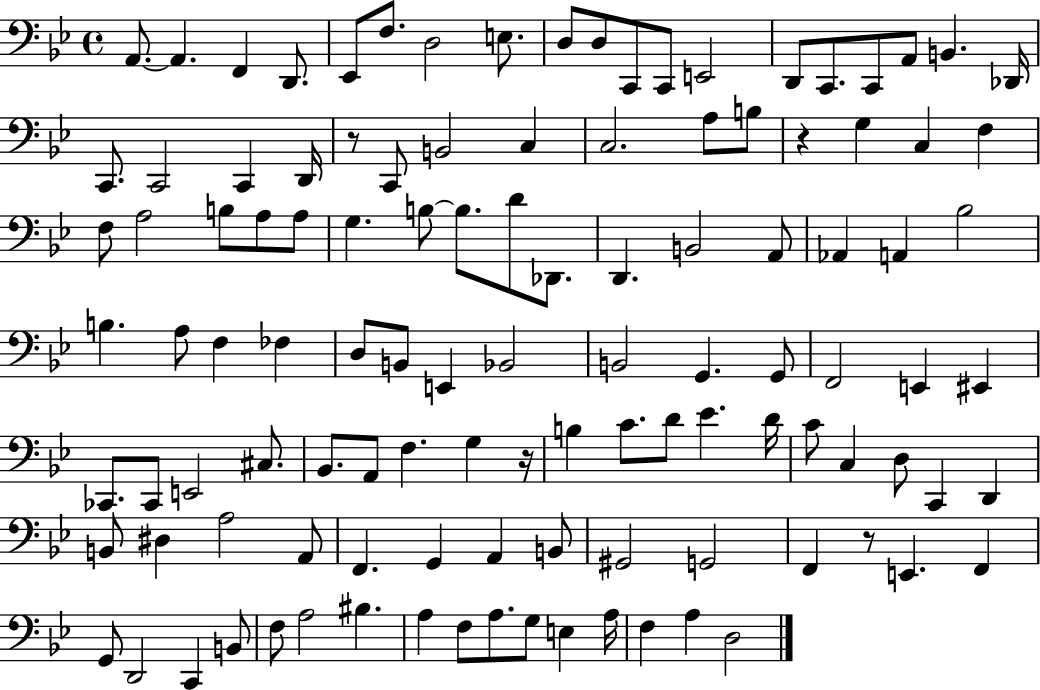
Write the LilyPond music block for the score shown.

{
  \clef bass
  \time 4/4
  \defaultTimeSignature
  \key bes \major
  a,8.~ a,4. f,4 d,8. | ees,8 f8. d2 e8. | d8 d8 c,8 c,8 e,2 | d,8 c,8. c,8 a,8 b,4. des,16 | \break c,8. c,2 c,4 d,16 | r8 c,8 b,2 c4 | c2. a8 b8 | r4 g4 c4 f4 | \break f8 a2 b8 a8 a8 | g4. b8~ b8. d'8 des,8. | d,4. b,2 a,8 | aes,4 a,4 bes2 | \break b4. a8 f4 fes4 | d8 b,8 e,4 bes,2 | b,2 g,4. g,8 | f,2 e,4 eis,4 | \break ces,8. ces,8 e,2 cis8. | bes,8. a,8 f4. g4 r16 | b4 c'8. d'8 ees'4. d'16 | c'8 c4 d8 c,4 d,4 | \break b,8 dis4 a2 a,8 | f,4. g,4 a,4 b,8 | gis,2 g,2 | f,4 r8 e,4. f,4 | \break g,8 d,2 c,4 b,8 | f8 a2 bis4. | a4 f8 a8. g8 e4 a16 | f4 a4 d2 | \break \bar "|."
}